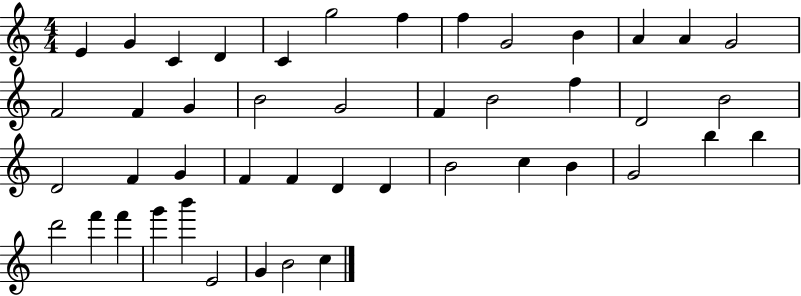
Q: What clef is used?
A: treble